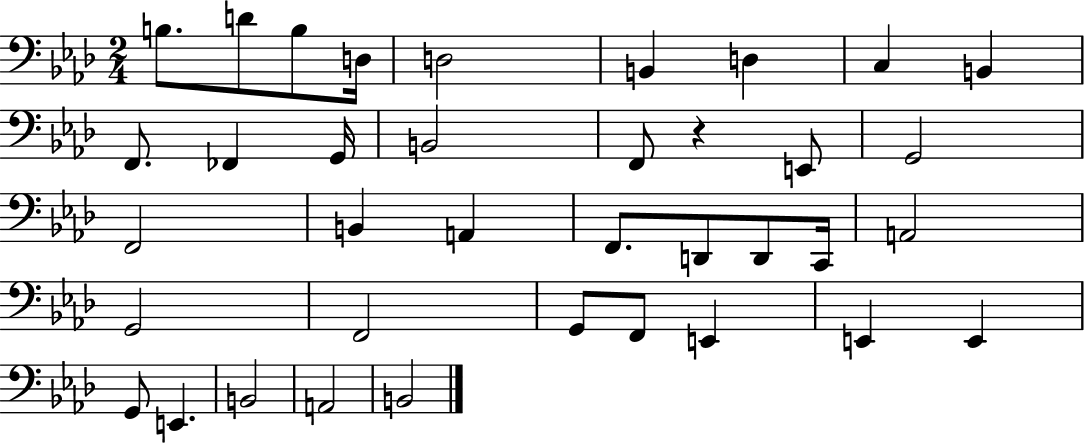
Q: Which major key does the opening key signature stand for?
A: Ab major